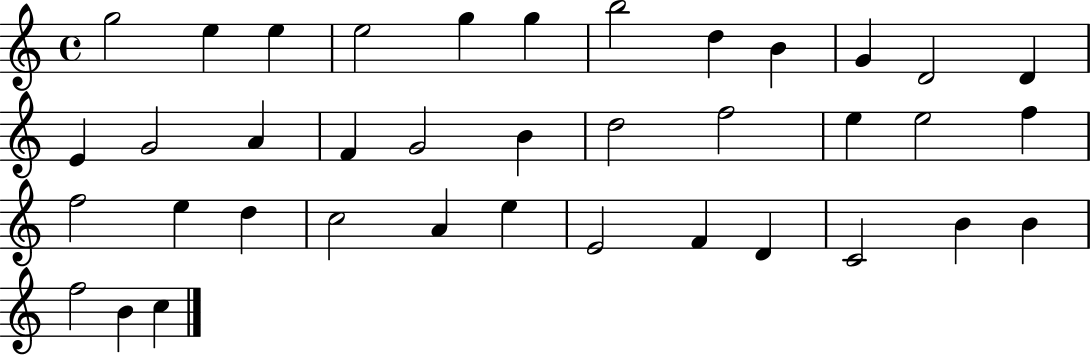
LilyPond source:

{
  \clef treble
  \time 4/4
  \defaultTimeSignature
  \key c \major
  g''2 e''4 e''4 | e''2 g''4 g''4 | b''2 d''4 b'4 | g'4 d'2 d'4 | \break e'4 g'2 a'4 | f'4 g'2 b'4 | d''2 f''2 | e''4 e''2 f''4 | \break f''2 e''4 d''4 | c''2 a'4 e''4 | e'2 f'4 d'4 | c'2 b'4 b'4 | \break f''2 b'4 c''4 | \bar "|."
}